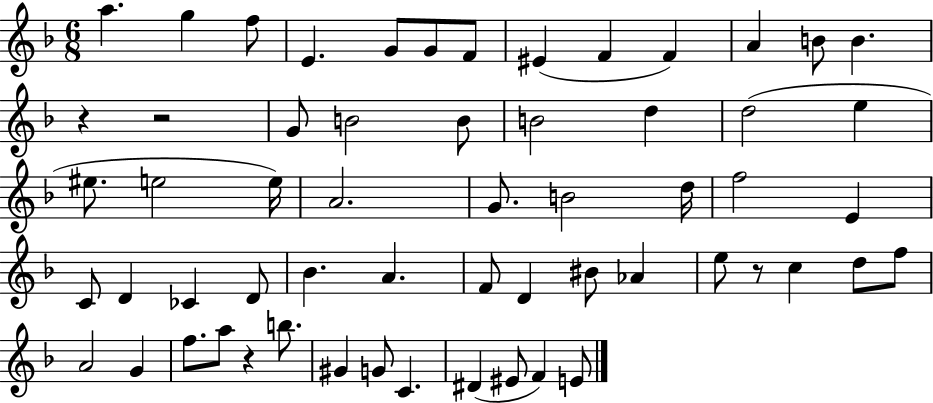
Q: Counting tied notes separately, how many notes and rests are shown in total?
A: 59